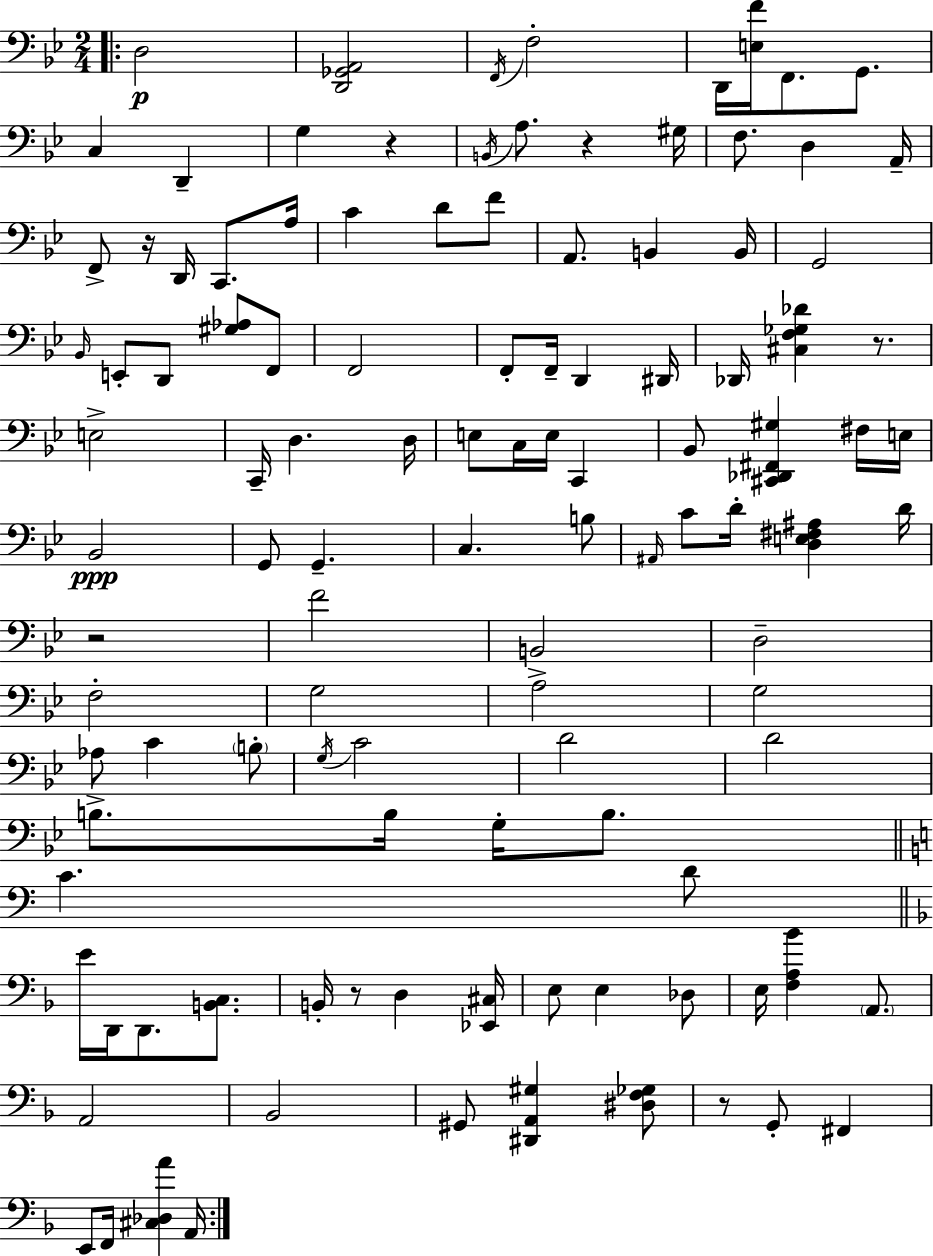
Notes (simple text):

D3/h [D2,Gb2,A2]/h {F2/s} F3/h D2/s [E3,F4]/s F2/e. G2/e. C3/q D2/q G3/q R/q {B2/s} A3/e. R/q G#3/s F3/e. D3/q A2/s F2/e R/s D2/s C2/e. A3/s C4/q D4/e F4/e A2/e. B2/q B2/s G2/h {Bb2/s} E2/e D2/e [G#3,Ab3]/e F2/e F2/h F2/e F2/s D2/q D#2/s Db2/s [C#3,F3,Gb3,Db4]/q R/e. E3/h C2/s D3/q. D3/s E3/e C3/s E3/s C2/q Bb2/e [C#2,Db2,F#2,G#3]/q F#3/s E3/s Bb2/h G2/e G2/q. C3/q. B3/e {A#2/s} C4/e D4/s [D3,E3,F#3,A#3]/q D4/s R/h F4/h B2/h D3/h F3/h G3/h A3/h G3/h Ab3/e C4/q B3/e {G3/s} C4/h D4/h D4/h B3/e. B3/s G3/s B3/e. C4/q. D4/e E4/s D2/s D2/e. [B2,C3]/e. B2/s R/e D3/q [Eb2,C#3]/s E3/e E3/q Db3/e E3/s [F3,A3,Bb4]/q A2/e. A2/h Bb2/h G#2/e [D#2,A2,G#3]/q [D#3,F3,Gb3]/e R/e G2/e F#2/q E2/e F2/s [C#3,Db3,A4]/q A2/s